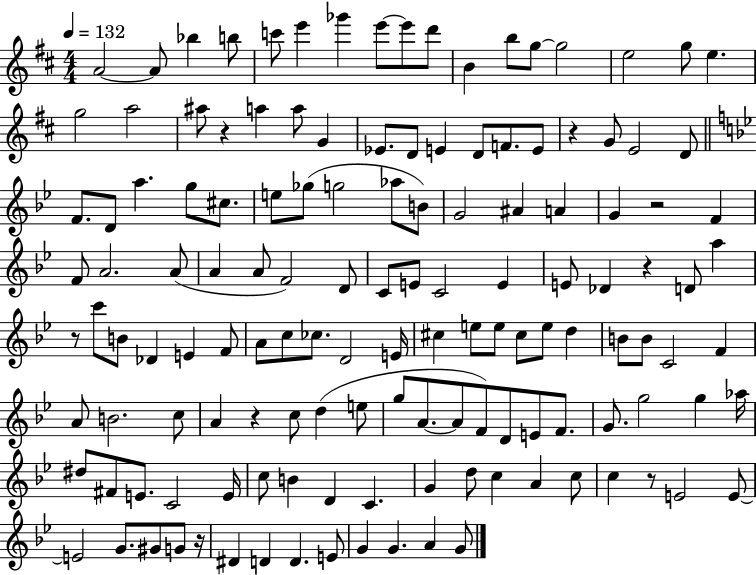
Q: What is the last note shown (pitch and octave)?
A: G4